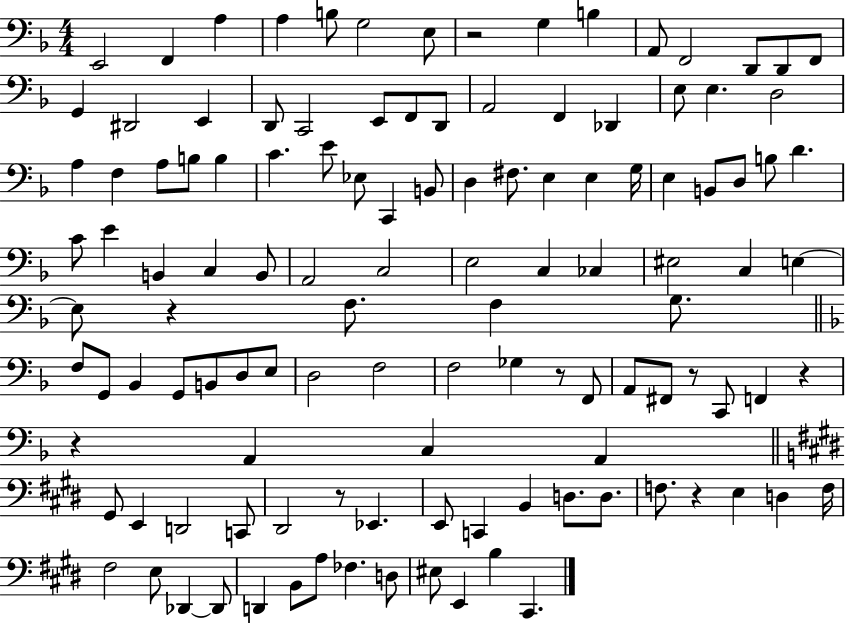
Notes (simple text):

E2/h F2/q A3/q A3/q B3/e G3/h E3/e R/h G3/q B3/q A2/e F2/h D2/e D2/e F2/e G2/q D#2/h E2/q D2/e C2/h E2/e F2/e D2/e A2/h F2/q Db2/q E3/e E3/q. D3/h A3/q F3/q A3/e B3/e B3/q C4/q. E4/e Eb3/e C2/q B2/e D3/q F#3/e. E3/q E3/q G3/s E3/q B2/e D3/e B3/e D4/q. C4/e E4/q B2/q C3/q B2/e A2/h C3/h E3/h C3/q Cb3/q E#3/h C3/q E3/q E3/e R/q F3/e. F3/q G3/e. F3/e G2/e Bb2/q G2/e B2/e D3/e E3/e D3/h F3/h F3/h Gb3/q R/e F2/e A2/e F#2/e R/e C2/e F2/q R/q R/q A2/q C3/q A2/q G#2/e E2/q D2/h C2/e D#2/h R/e Eb2/q. E2/e C2/q B2/q D3/e. D3/e. F3/e. R/q E3/q D3/q F3/s F#3/h E3/e Db2/q Db2/e D2/q B2/e A3/e Fb3/q. D3/e E#3/e E2/q B3/q C#2/q.